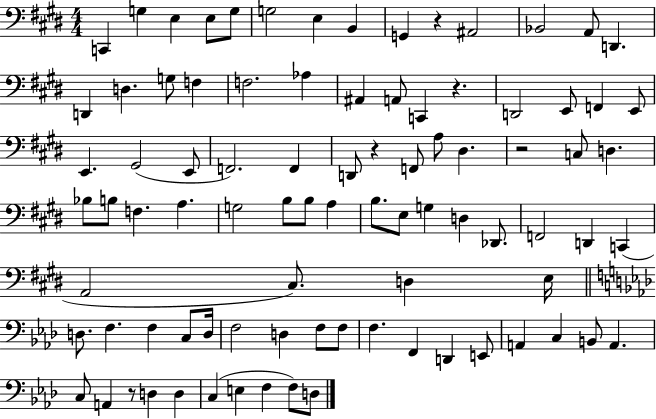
X:1
T:
M:4/4
L:1/8
K:E clef=bass
=C,,2 =G,2 E,2 E, =G, | =G,4 E,2 B,,2 | =G,,2 z2 ^A,,4 | _B,,4 A,, =D,,3 |
=D,,2 =D,3 =G, =F,2 | =F,6 _A,2 | ^A,,2 =A,, =C,,2 z3 | =D,,4 E,, =F,,2 E,, |
E,,3 (G,,4 E,, | =F,,6) =F,,2 | =D,, z2 =F,, A, ^D,3 | z4 =C, =D,3 |
_B, =B, =F,3 A,3 | =G,4 B, B, A,2 | B,3/2 E, =G,2 =D,2 _D,,3/2 | =F,,4 =D,,2 (=C,,2 |
A,,4 C,3/2) =D,2 E,/2 ||
K:Fm clef=bass
=D,3/2 F,3 F,2 C, =D,/2 | F,4 =D,2 F, F, | F,3 F,,2 =D,,2 =E,, | =A,,2 C,2 =B,, =A,,3 |
C, =A,,2 z =D,2 =D,2 | (C,2 =E,2 F,2 F,) =D, |]